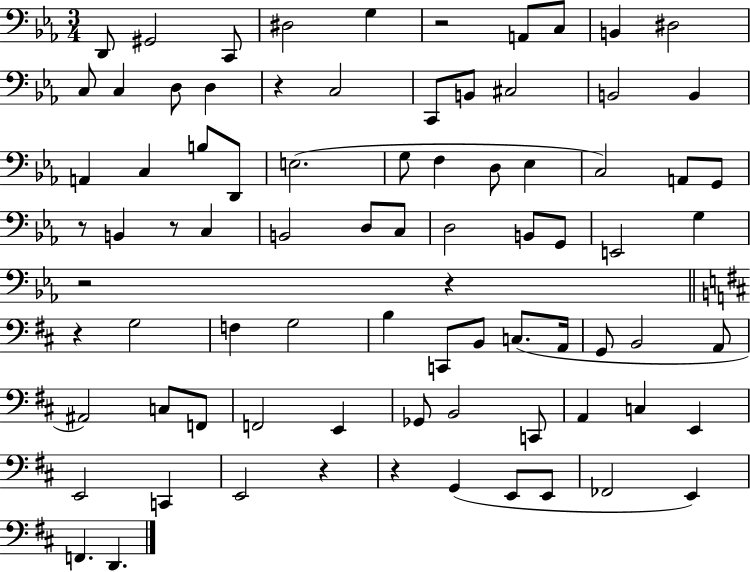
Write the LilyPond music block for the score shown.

{
  \clef bass
  \numericTimeSignature
  \time 3/4
  \key ees \major
  d,8 gis,2 c,8 | dis2 g4 | r2 a,8 c8 | b,4 dis2 | \break c8 c4 d8 d4 | r4 c2 | c,8 b,8 cis2 | b,2 b,4 | \break a,4 c4 b8 d,8 | e2.( | g8 f4 d8 ees4 | c2) a,8 g,8 | \break r8 b,4 r8 c4 | b,2 d8 c8 | d2 b,8 g,8 | e,2 g4 | \break r2 r4 | \bar "||" \break \key d \major r4 g2 | f4 g2 | b4 c,8 b,8 c8.( a,16 | g,8 b,2 a,8 | \break ais,2) c8 f,8 | f,2 e,4 | ges,8 b,2 c,8 | a,4 c4 e,4 | \break e,2 c,4 | e,2 r4 | r4 g,4( e,8 e,8 | fes,2 e,4) | \break f,4. d,4. | \bar "|."
}